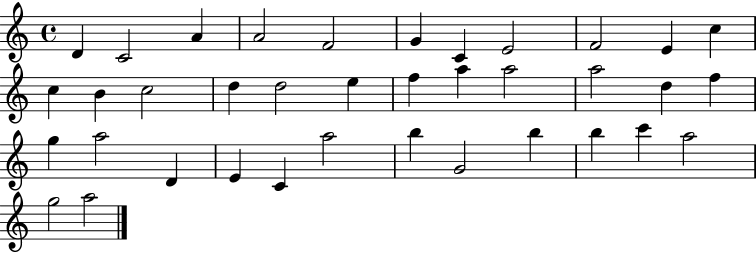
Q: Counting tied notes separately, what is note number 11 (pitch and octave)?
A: C5